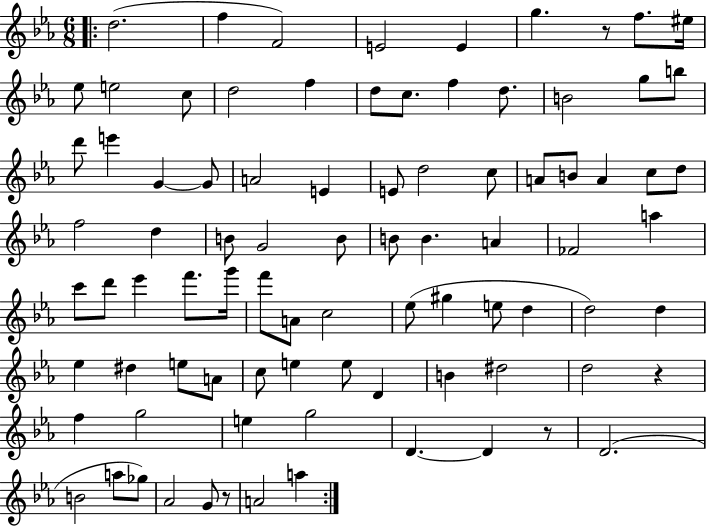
X:1
T:
M:6/8
L:1/8
K:Eb
|: (d6 | f2 F4) | =E4 =E2 | g3 z f3/2 ^e/2 |
e =e4 c | d4 f2 | d c3/2 f2 d3/2 | =B4 g =b |
d' =e'2 G2- G | =A4 =E2 | =E d4 c | =A =B =A2 c d |
f4 d2 | =B G4 =B | =B =B3 =A2 | _F4 =a2 |
c' d' e'2 f'3/2 g'/2 | f' =A c4 | (e ^g2 =e d2 | d4) d2 |
e2 ^d2 =e =A | c =e2 =e D2 | =B2 ^d4 | d4 z2 |
f2 g4 | =e2 g4 | D3- D2 z | (D6 |
=B4 =a _g) | A4 G z | =A4 =a2 :|